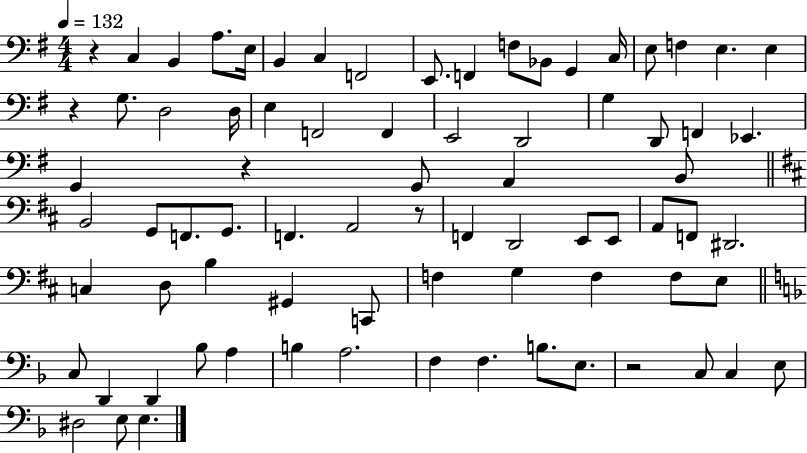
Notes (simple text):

R/q C3/q B2/q A3/e. E3/s B2/q C3/q F2/h E2/e. F2/q F3/e Bb2/e G2/q C3/s E3/e F3/q E3/q. E3/q R/q G3/e. D3/h D3/s E3/q F2/h F2/q E2/h D2/h G3/q D2/e F2/q Eb2/q. G2/q R/q G2/e A2/q B2/e B2/h G2/e F2/e. G2/e. F2/q. A2/h R/e F2/q D2/h E2/e E2/e A2/e F2/e D#2/h. C3/q D3/e B3/q G#2/q C2/e F3/q G3/q F3/q F3/e E3/e C3/e D2/q D2/q Bb3/e A3/q B3/q A3/h. F3/q F3/q. B3/e. E3/e. R/h C3/e C3/q E3/e D#3/h E3/e E3/q.